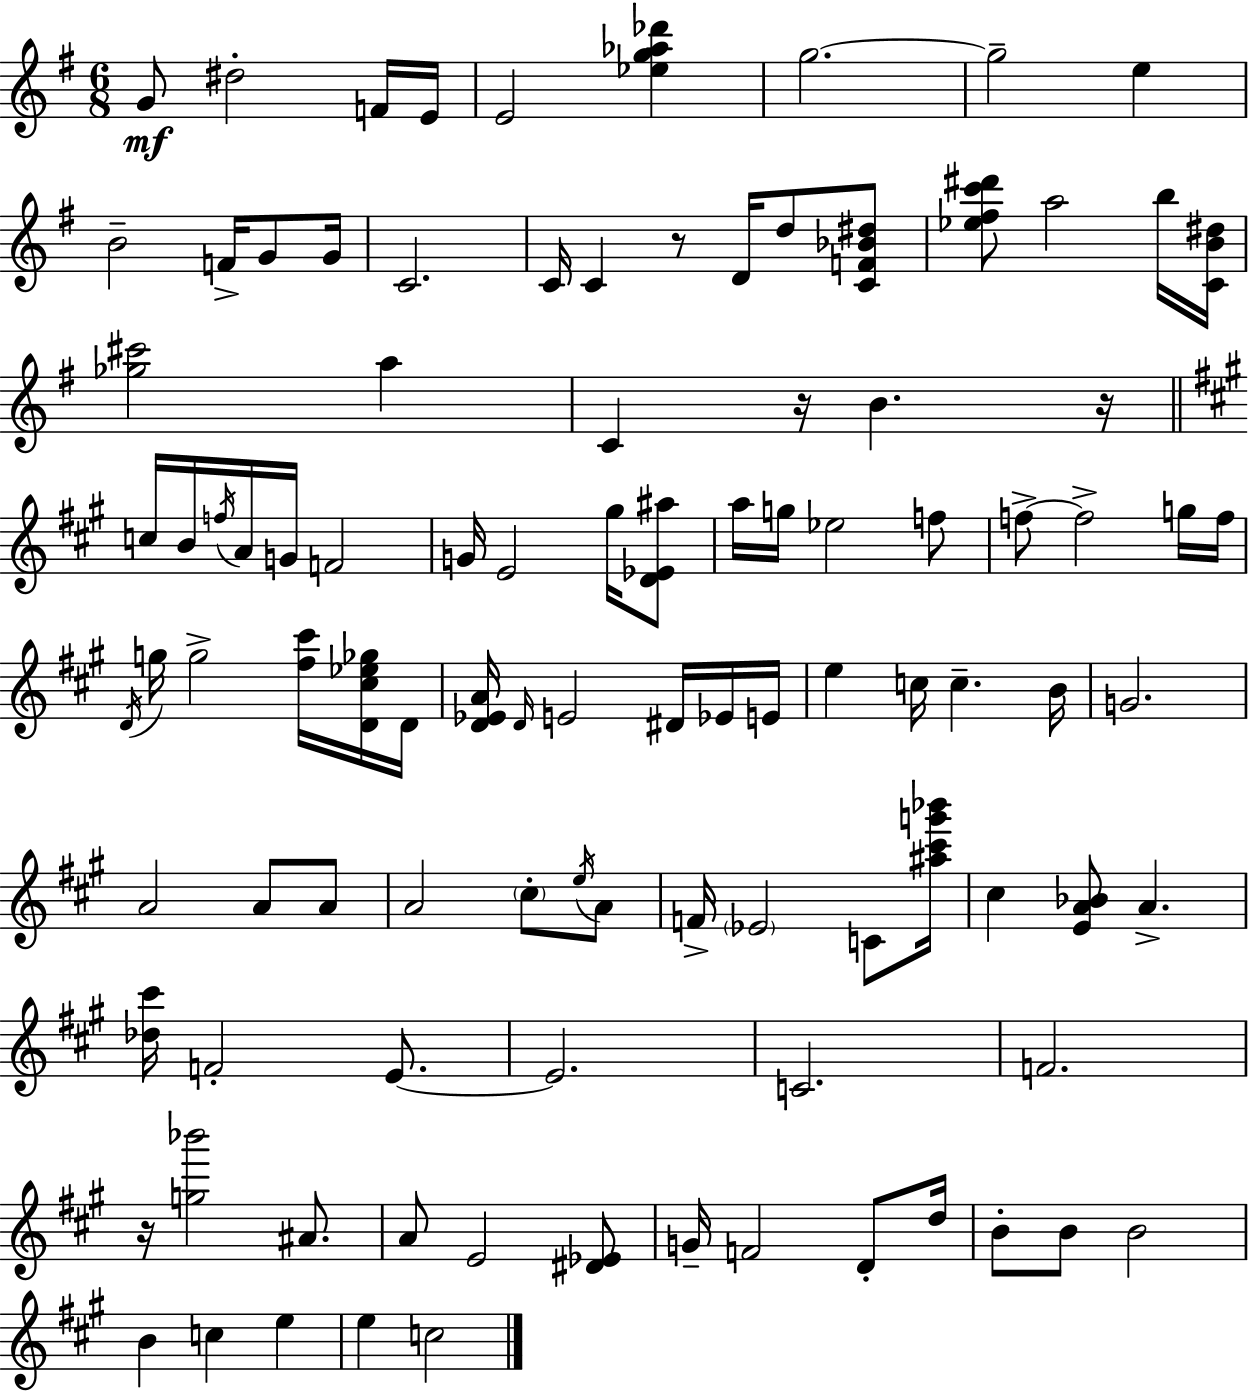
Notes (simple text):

G4/e D#5/h F4/s E4/s E4/h [Eb5,G5,Ab5,Db6]/q G5/h. G5/h E5/q B4/h F4/s G4/e G4/s C4/h. C4/s C4/q R/e D4/s D5/e [C4,F4,Bb4,D#5]/e [Eb5,F#5,C6,D#6]/e A5/h B5/s [C4,B4,D#5]/s [Gb5,C#6]/h A5/q C4/q R/s B4/q. R/s C5/s B4/s {F5/s} A4/s G4/s F4/h G4/s E4/h G#5/s [D4,Eb4,A#5]/e A5/s G5/s Eb5/h F5/e F5/e F5/h G5/s F5/s {D4/s} G5/s G5/h [F#5,C#6]/s [D4,C#5,Eb5,Gb5]/s D4/s [D4,Eb4,A4]/s {D4/s} E4/h D#4/s Eb4/s E4/s E5/q C5/s C5/q. B4/s G4/h. A4/h A4/e A4/e A4/h C#5/e {E5/s} A4/e F4/s Eb4/h C4/e [A#5,C#6,G6,Bb6]/s C#5/q [E4,A4,Bb4]/e A4/q. [Db5,C#6]/s F4/h E4/e. E4/h. C4/h. F4/h. R/s [G5,Bb6]/h A#4/e. A4/e E4/h [D#4,Eb4]/e G4/s F4/h D4/e D5/s B4/e B4/e B4/h B4/q C5/q E5/q E5/q C5/h